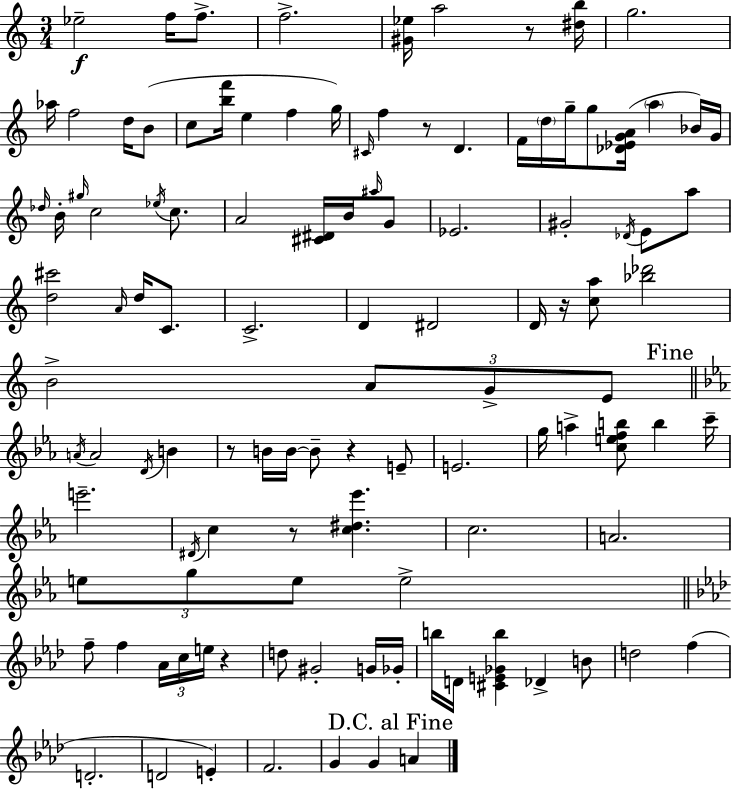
Eb5/h F5/s F5/e. F5/h. [G#4,Eb5]/s A5/h R/e [D#5,B5]/s G5/h. Ab5/s F5/h D5/s B4/e C5/e [B5,F6]/s E5/q F5/q G5/s {C#4/s} F5/q R/e D4/q. F4/s D5/s G5/s G5/e [Db4,Eb4,G4,A4]/s A5/q Bb4/s G4/s {Db5/s} B4/s {G#5/s} C5/h {Eb5/s} C5/e. A4/h [C#4,D#4]/s B4/s {A#5/s} G4/e Eb4/h. G#4/h {Db4/s} E4/e A5/e [D5,C#6]/h {A4/s} D5/s C4/e. C4/h. D4/q D#4/h D4/s R/s [C5,A5]/e [Bb5,Db6]/h B4/h 3(A4/e G4/e E4/e) {A4/s} A4/h {D4/s} B4/q R/e B4/s B4/s B4/e R/q E4/e E4/h. G5/s A5/q [C5,E5,F5,B5]/e B5/q C6/s E6/h. {D#4/s} C5/q R/e [C5,D#5,Eb6]/q. C5/h. A4/h. 3(E5/e G5/e E5/e) E5/h F5/e F5/q 3(Ab4/s C5/s E5/s) R/q D5/e G#4/h G4/s Gb4/s B5/s D4/s [C#4,E4,Gb4,B5]/q Db4/q B4/e D5/h F5/q D4/h. D4/h E4/q F4/h. G4/q G4/q A4/q